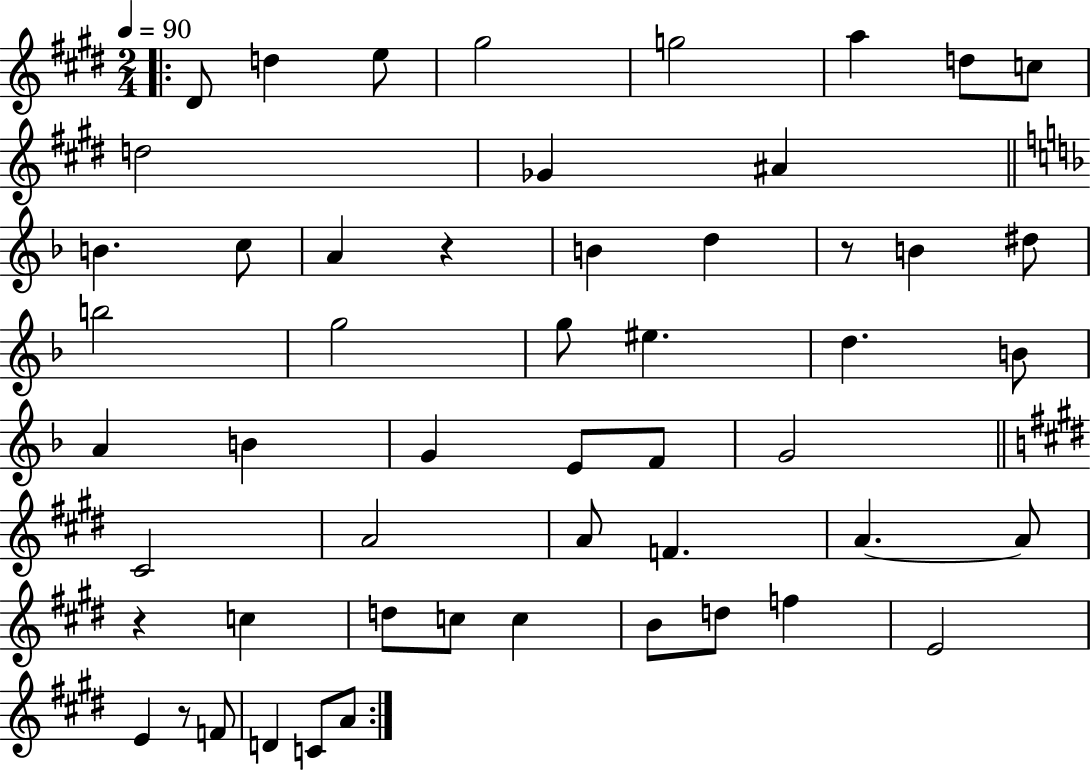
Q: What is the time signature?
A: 2/4